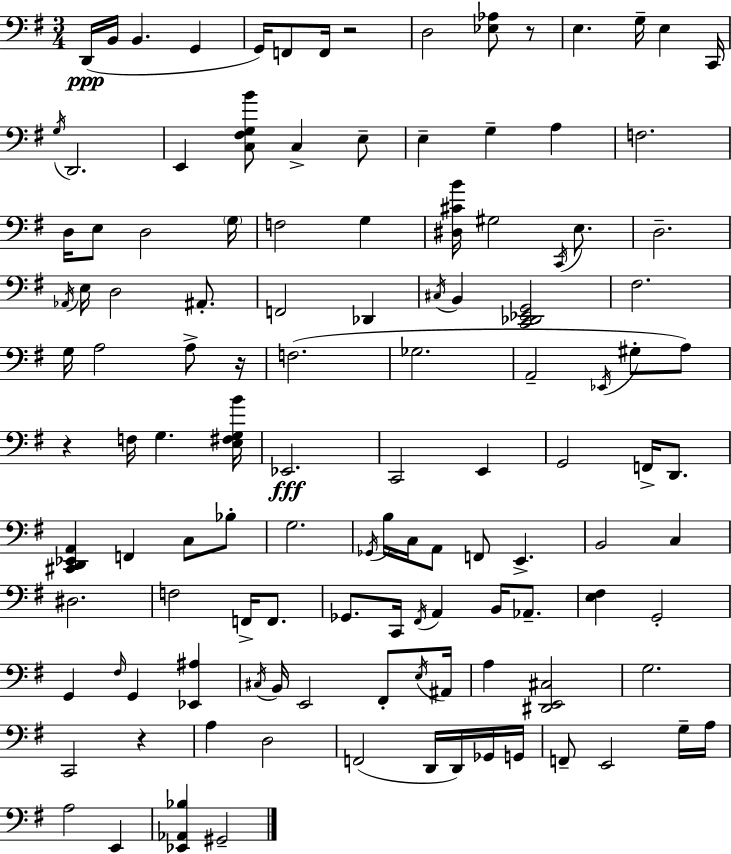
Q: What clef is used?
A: bass